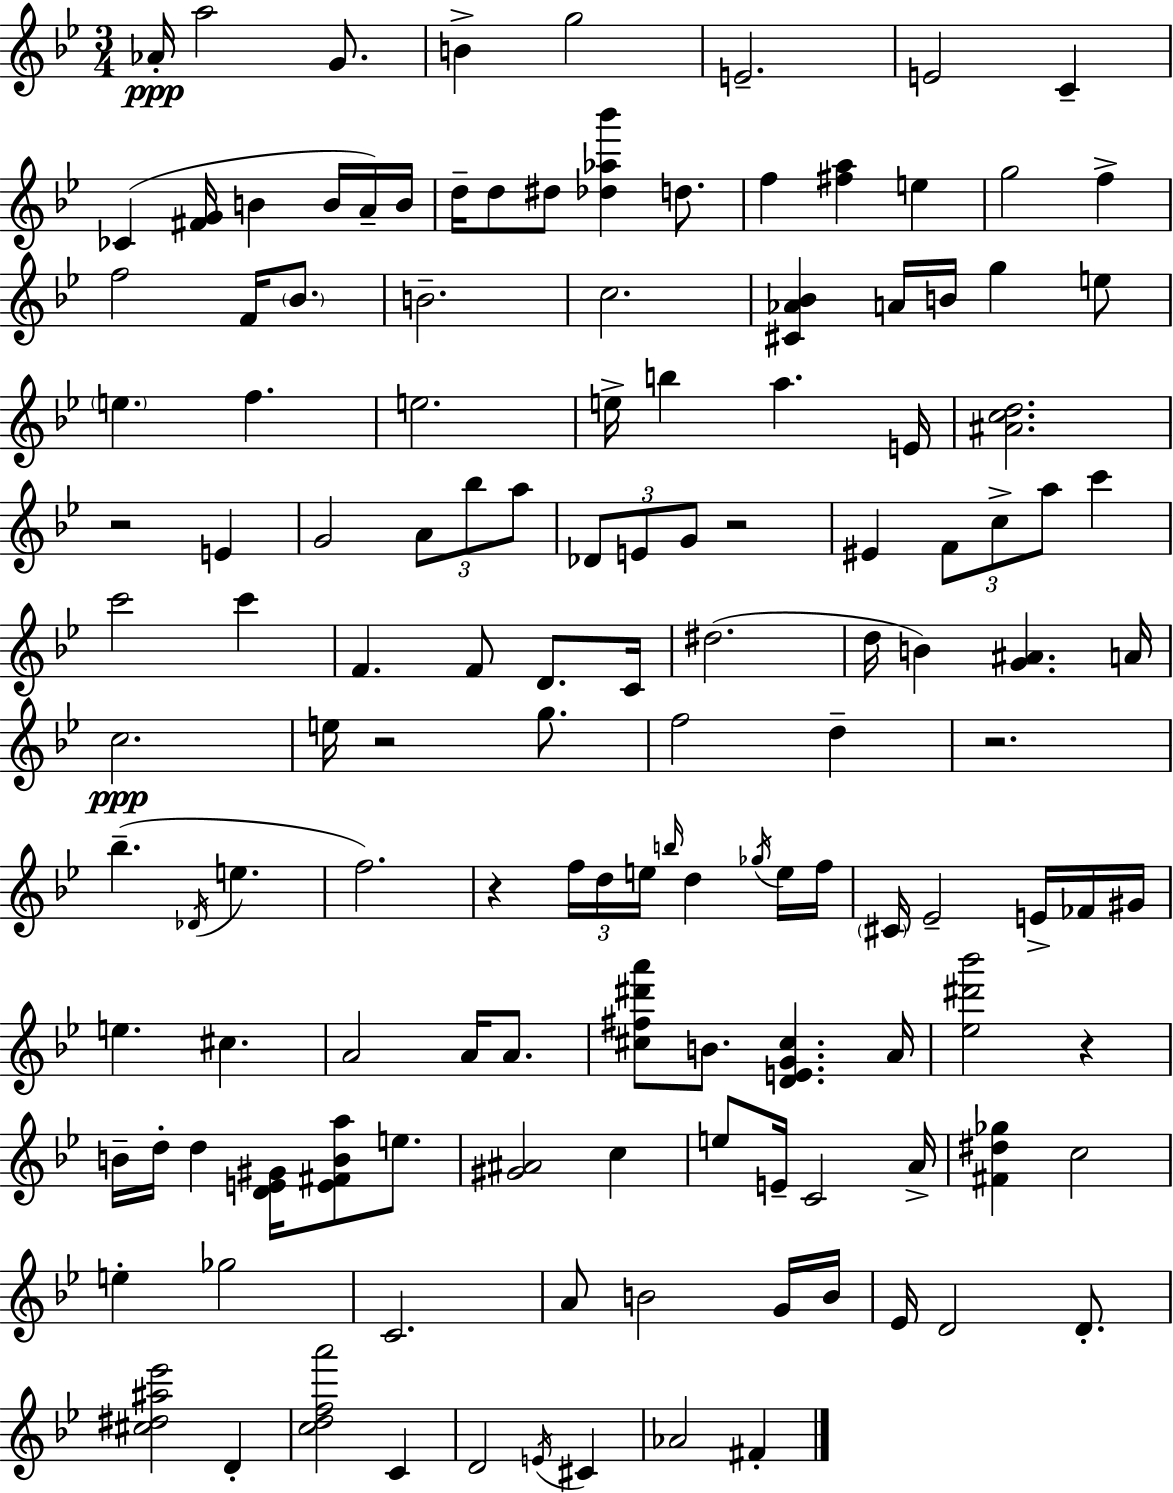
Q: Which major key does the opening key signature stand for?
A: Bb major